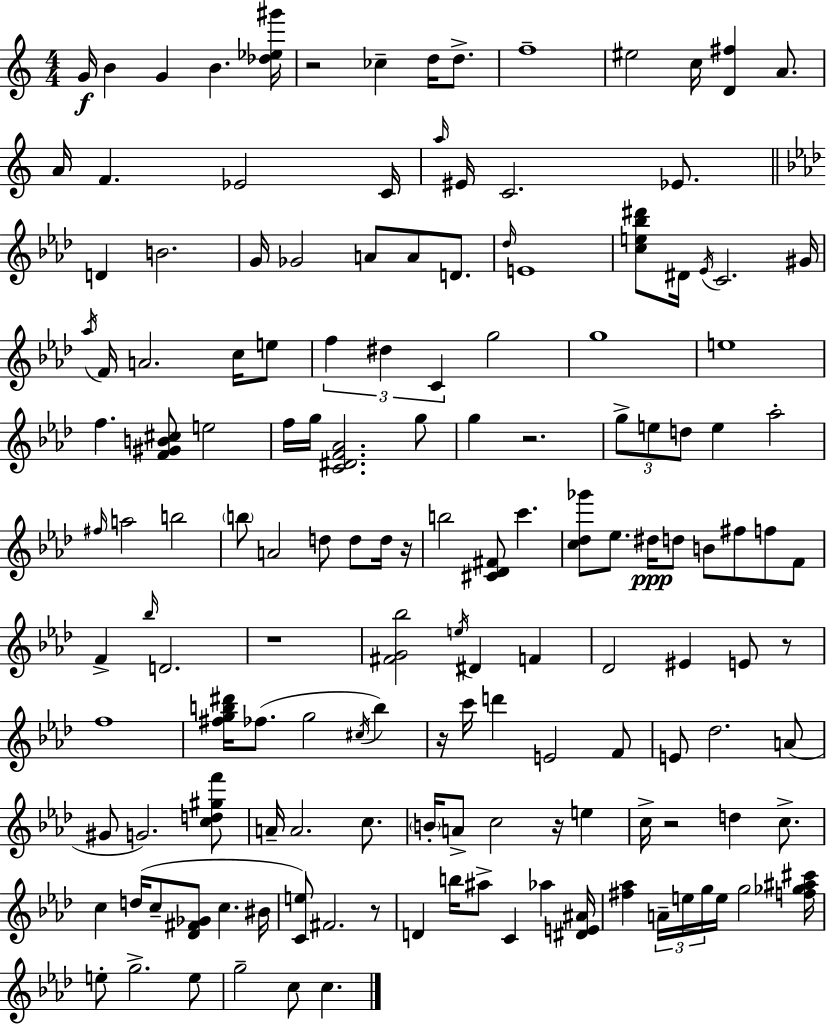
{
  \clef treble
  \numericTimeSignature
  \time 4/4
  \key a \minor
  g'16\f b'4 g'4 b'4. <des'' ees'' gis'''>16 | r2 ces''4-- d''16 d''8.-> | f''1-- | eis''2 c''16 <d' fis''>4 a'8. | \break a'16 f'4. ees'2 c'16 | \grace { a''16 } eis'16 c'2. ees'8. | \bar "||" \break \key aes \major d'4 b'2. | g'16 ges'2 a'8 a'8 d'8. | \grace { des''16 } e'1 | <c'' e'' bes'' dis'''>8 dis'16 \acciaccatura { ees'16 } c'2. gis'16 | \break \acciaccatura { aes''16 } f'16 a'2. c''16 e''8 | \tuplet 3/2 { f''4 dis''4 c'4 } g''2 | g''1 | e''1 | \break f''4. <f' gis' b' cis''>8 e''2 | f''16 g''16 <c' dis' f' aes'>2. g''8 | g''4 r2. | \tuplet 3/2 { g''8-> e''8 d''8 } e''4 aes''2-. | \break \grace { fis''16 } a''2 b''2 | \parenthesize b''8 a'2 d''8 d''8 d''16 r16 | b''2 <cis' des' fis'>8 c'''4. | <c'' des'' ges'''>8 ees''8. dis''16\ppp d''8 b'8 fis''8 f''8 f'8 | \break f'4-> \grace { bes''16 } d'2. | r1 | <fis' g' bes''>2 \acciaccatura { e''16 } dis'4 f'4 | des'2 eis'4 e'8 r8 | \break f''1 | <fis'' g'' b'' dis'''>16 fes''8.( g''2 \acciaccatura { cis''16 } b''4) | r16 c'''16 d'''4 e'2 f'8 | e'8 des''2. a'8( | \break gis'8 g'2.) <c'' d'' gis'' f'''>8 | a'16-- a'2. c''8. | \parenthesize b'16-. a'8-> c''2 r16 e''4 | c''16-> r2 d''4 c''8.-> | \break c''4 d''16( c''8-- <des' fis' ges'>8 c''4. bis'16 | <c' e''>8) fis'2. r8 | d'4 b''16 ais''8-> c'4 aes''4 <dis' e' ais'>16 | <fis'' aes''>4 \tuplet 3/2 { a'16-- e''16 g''16 } e''16 g''2 <f'' ges'' ais'' cis'''>16 | \break e''8-. g''2.-> e''8 | g''2-- c''8 c''4. | \bar "|."
}